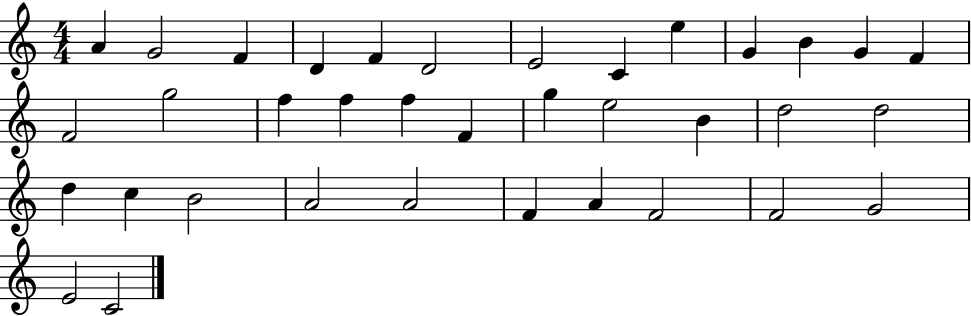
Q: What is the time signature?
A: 4/4